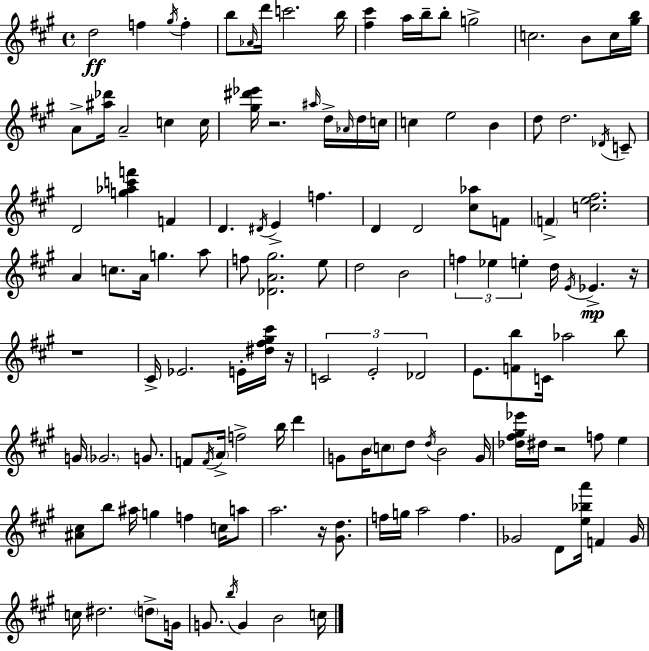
{
  \clef treble
  \time 4/4
  \defaultTimeSignature
  \key a \major
  d''2\ff f''4 \acciaccatura { gis''16 } f''4-. | b''8 \grace { aes'16 } d'''16 c'''2. b''16 | <fis'' cis'''>4 a''16 b''16-- b''8-. g''2-> | c''2. b'8 c''16 <gis'' b''>16 | \break a'8-> <ais'' des'''>16 a'2-- c''4 c''16 | <gis'' dis''' ees'''>16 r2. \grace { ais''16 } d''16-> \grace { aes'16 } d''16 c''16 | c''4 e''2 b'4 | d''8 d''2. \acciaccatura { des'16 } c'8-- | \break d'2 <g'' aes'' c''' f'''>4 f'4 | d'4. \acciaccatura { dis'16 } e'4-> f''4. | d'4 d'2 <cis'' aes''>8 f'8 | \parenthesize f'4-> <c'' e'' fis''>2. | \break a'4 c''8. a'16 g''4. a''8 | f''8 <des' a' gis''>2. e''8 | d''2 b'2 | \tuplet 3/2 { f''4 ees''4 e''4-. } d''16 \acciaccatura { e'16 } ees'4.->\mp r16 | \break r1 | cis'16-> ees'2. e'16-. <dis'' fis'' gis'' cis'''>16 r16 | \tuplet 3/2 { c'2 e'2-. des'2 } | e'8. <f' b''>8 c'16 aes''2 b''8 | \break g'16 \parenthesize ges'2. g'8. | f'8 \acciaccatura { f'16 } \parenthesize a'16-> f''2-> b''16 d'''4 | g'8 b'16 \parenthesize c''8 d''8 \acciaccatura { d''16 } b'2 g'16 | <des'' fis'' gis'' ees'''>16 dis''16 r2 f''8 e''4 | \break <ais' cis''>8 b''8 ais''16 g''4 f''4 c''16 a''8 | a''2. r16 <gis' d''>8. | f''16 g''16 a''2 f''4. | ges'2 d'8 <e'' bes'' a'''>16 f'4 ges'16 | \break c''16 dis''2. \parenthesize d''8-> g'16 | g'8. \acciaccatura { b''16 } g'4 b'2 c''16 | \bar "|."
}